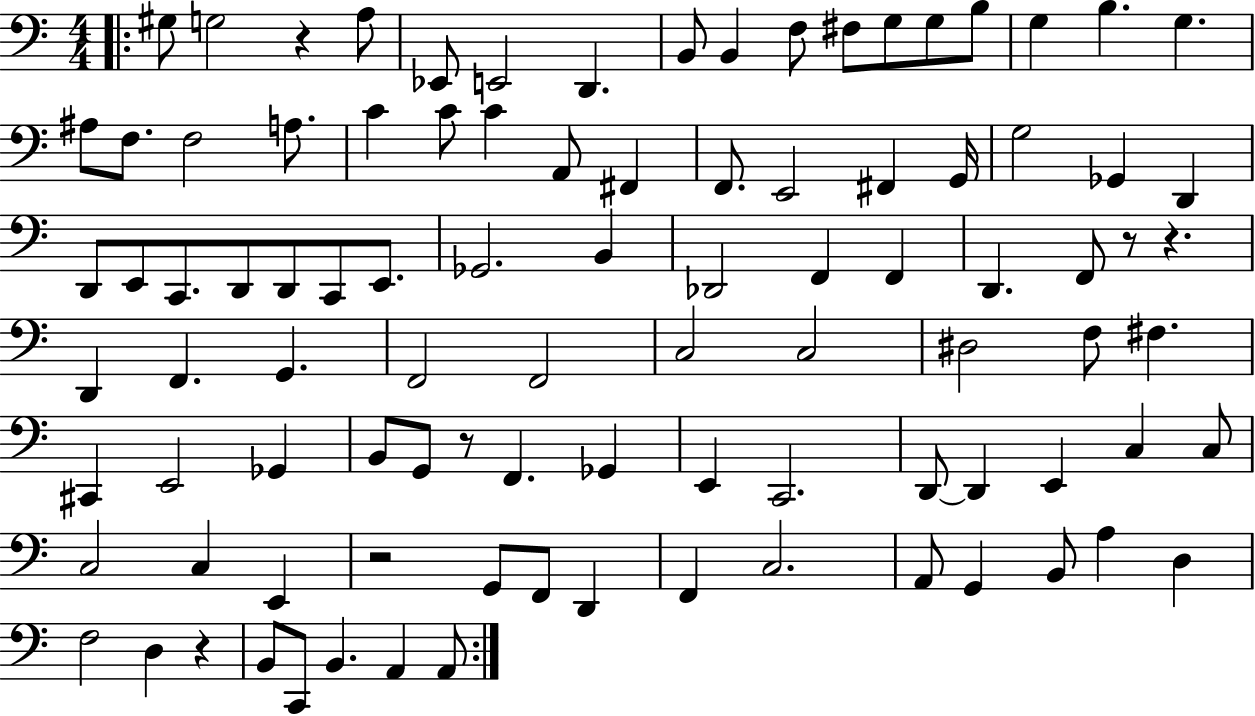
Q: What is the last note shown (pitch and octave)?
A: A2